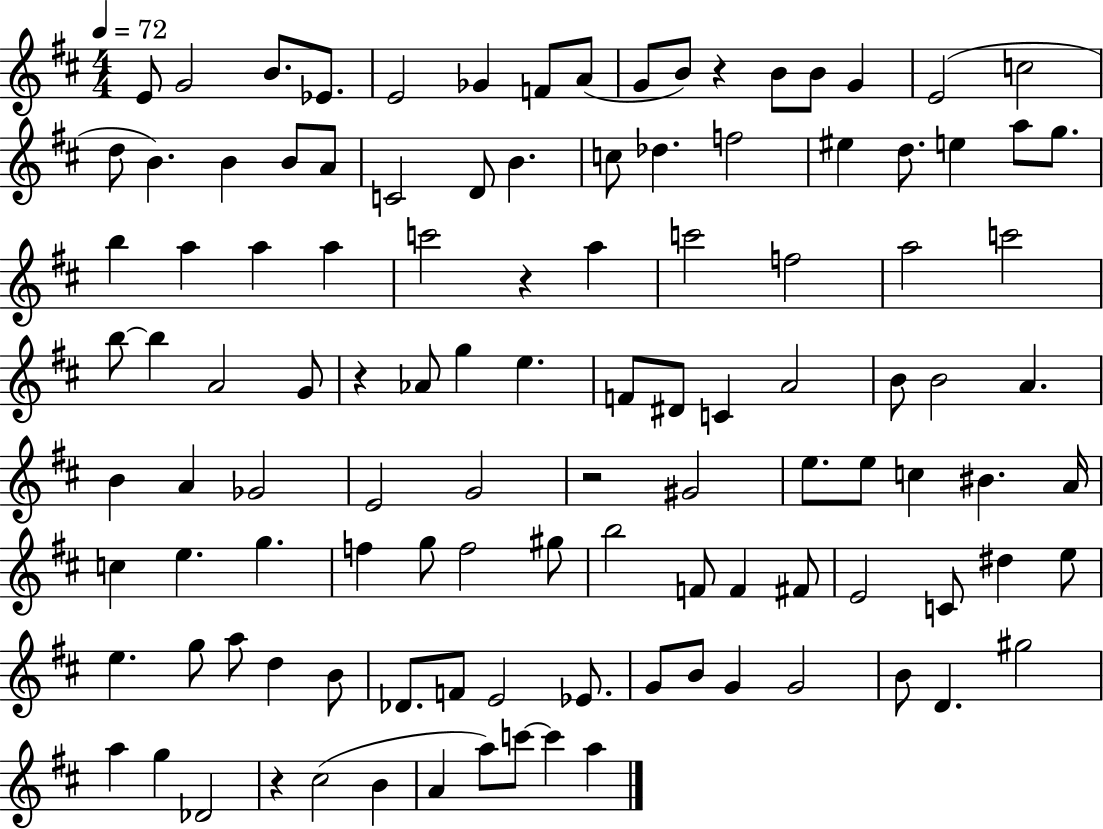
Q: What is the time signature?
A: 4/4